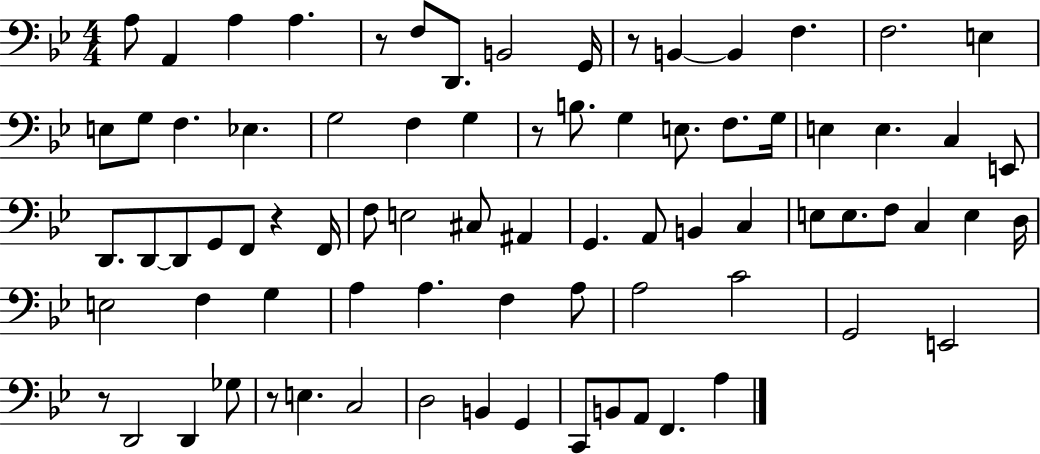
X:1
T:
M:4/4
L:1/8
K:Bb clef=bass
A, A,,2 A,2 A,3 | z F, D,,3/2 =B,,4 G,,/2 | z =B,,2- =B,,2 F,3 | F,6 =E,2 |
=E, G, F,3 _E,3 | G,4 F,2 G,2 | z =B,3/2 G,2 =E,3/2 F,3/2 G,/2 | =E,2 =E,3 C,2 =E,, |
D,,3/2 D,,- D,, G,, F,, z2 F,,/2 | F, =E,4 ^C, ^A,,2 | G,,3 A,, =B,,2 C,2 | =E, =E,3/2 F, C,2 =E,2 D,/2 |
=E,4 F,2 G,2 | A,2 A,3 F,2 A, | A,4 C4 | G,,4 =E,,4 |
z D,,4 D,,2 _G, | z =E,3 C,4 | D,4 =B,,2 G,,2 | C,, =B,, A,, F,,3 A,2 |]